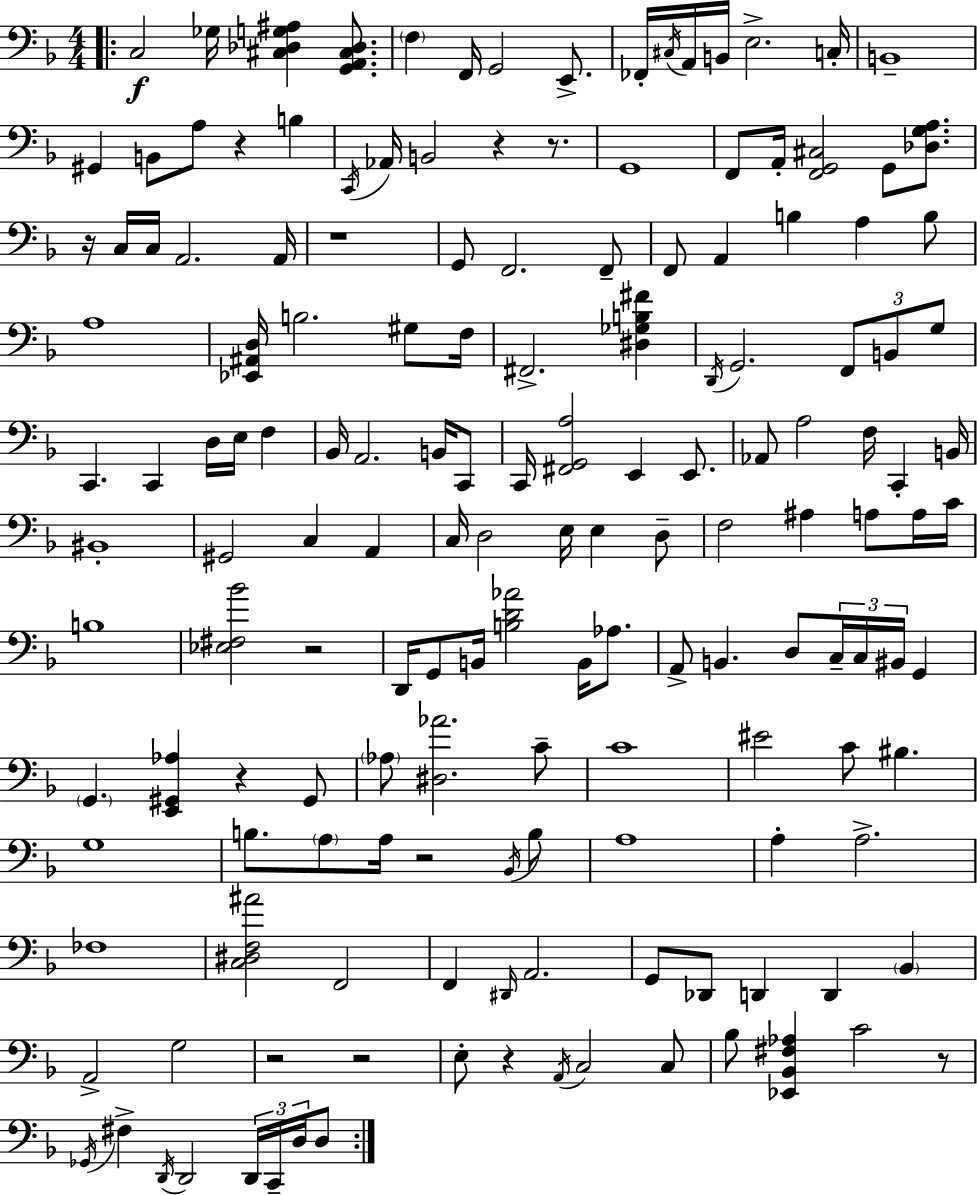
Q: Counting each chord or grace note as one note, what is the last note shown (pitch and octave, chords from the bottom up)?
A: D3